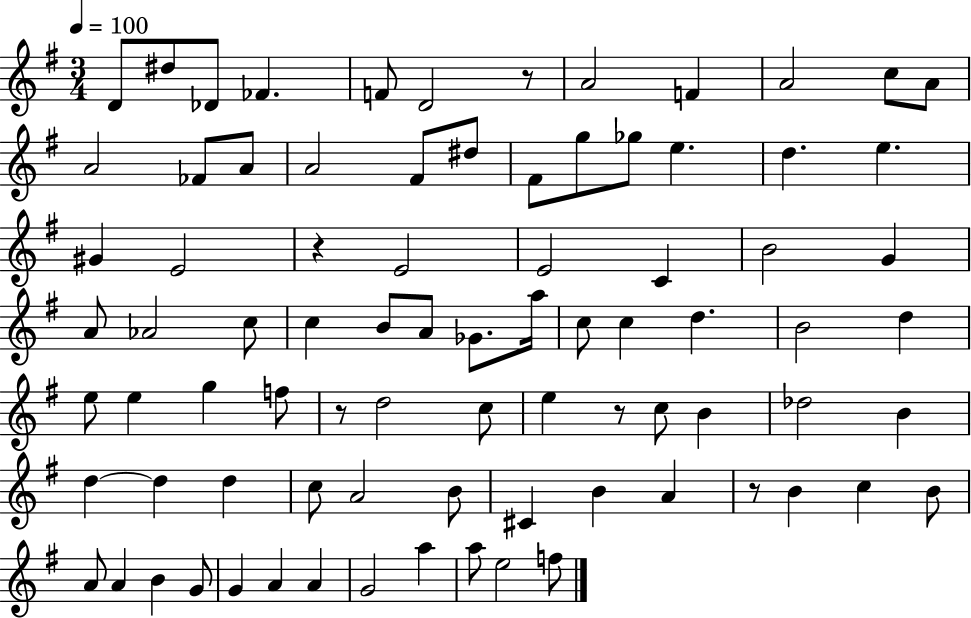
X:1
T:
M:3/4
L:1/8
Q:1/4=100
K:G
D ^d _D _F3 | =F D4 z | A4 =F2 | A4 c A |
A4 _F A | A4 F ^d | F g _g e3 | d3 e3 |
^G2 E4 | z2 E4 | E4 C2 | B4 G2 |
A _A4 c | c2 B A _G3/2 a/2 | c c2 d3 | B4 d2 |
e e2 g2 =f | z d4 c | e2 z c B2 | _d4 B2 |
d2- d2 d2 | c A4 B | ^C2 B2 A2 | z B2 c2 B |
A A2 B2 G | G2 A2 A2 | G4 a2 | a e4 =f |]